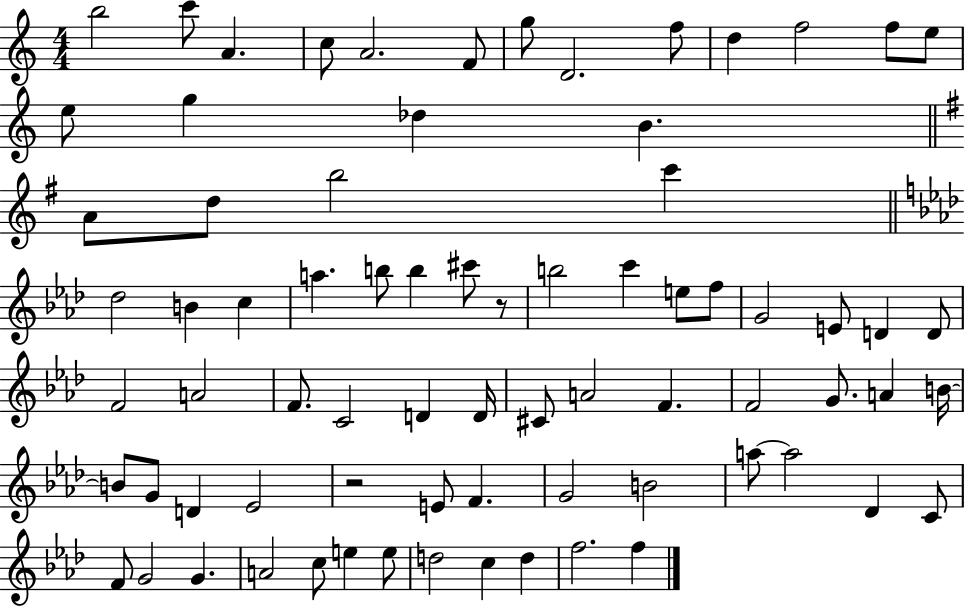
X:1
T:
M:4/4
L:1/8
K:C
b4 c' A3 | c A6 F | g D6 f | d2 f4 f e |
e g2 _d2 B3 ||
K:Em
A d b4 c'2 ||
K:Ab
d4 =B2 c2 | =a3 =b =b2 ^c' z | =b4 c'2 =e f | G4 =E =D2 =D |
F4 =A4 | F3/2 C4 =D2 =D/2 | ^C =A4 F3 | F4 G3/2 =A2 =B/2- |
=B G =D2 E4 | z4 =E F3 | G4 =B4 | =a- =a4 D2 C |
F G4 G3 | =A4 c =e2 =e | =d4 c2 =d2 | f6 f2 |]